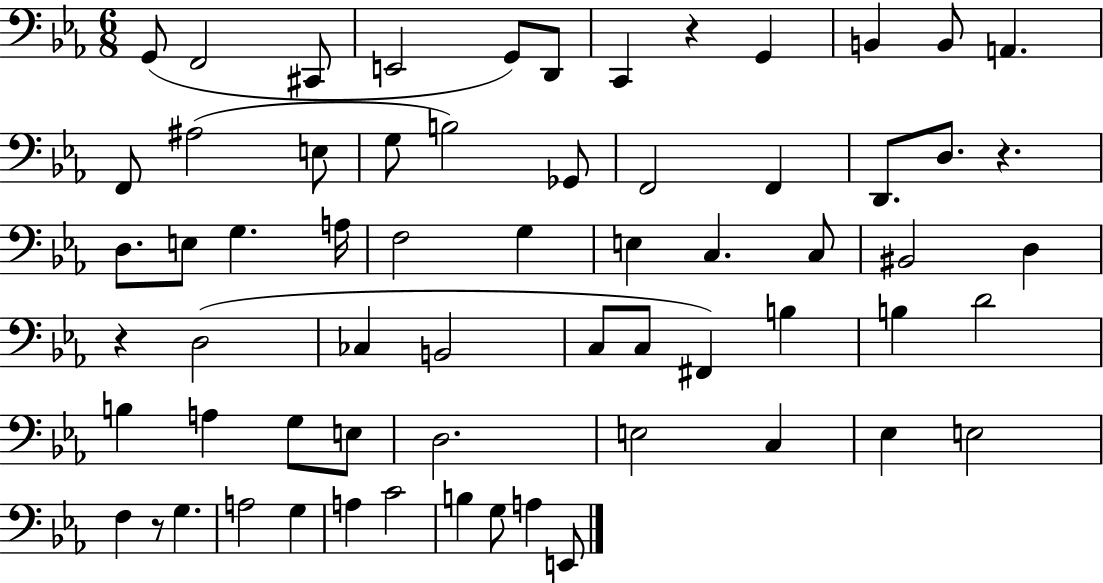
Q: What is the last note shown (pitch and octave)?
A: E2